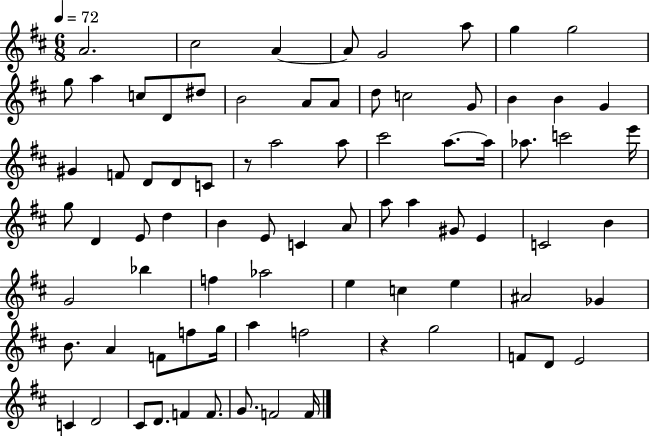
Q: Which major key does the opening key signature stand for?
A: D major